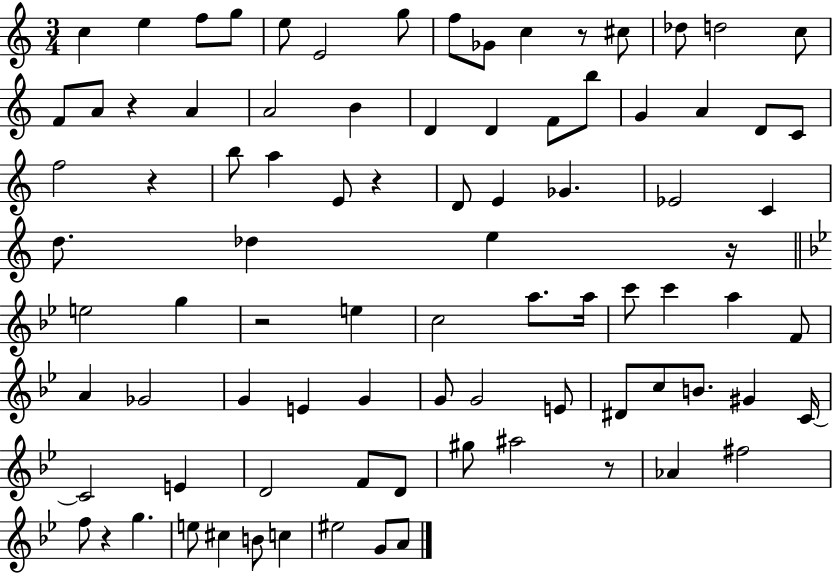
X:1
T:
M:3/4
L:1/8
K:C
c2 e2 f g | e E4 g | f _G c2 z ^c | _d =d4 c |
F A z2 A2 | A4 B2 | D2 D2 F b | G2 A2 D C |
f4 z2 | b a2 E z2 | D E2 _G3 | _E4 C2 |
d3/2 _d2 e2 z/2 ||
K:Gm
=e4 g2 | z4 =e2 | c4 a3/2 a/2 | c' c'2 a2 F |
A2 _G4 | G2 =E2 G2 | G G4 =E | ^D c =B3/2 ^G2 C/2- |
C4 =E2 | D4 F D | ^g ^a4 z | _A2 ^f4 |
f z2 g3 | =e ^c2 =B =c2 | ^e4 G A |]